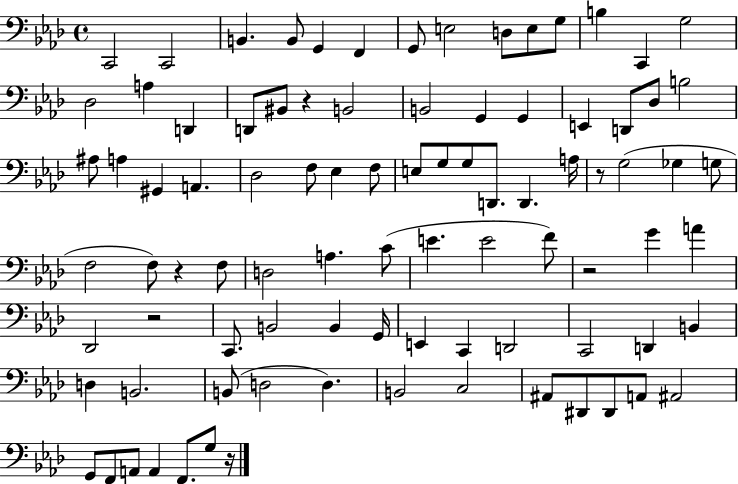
{
  \clef bass
  \time 4/4
  \defaultTimeSignature
  \key aes \major
  c,2 c,2 | b,4. b,8 g,4 f,4 | g,8 e2 d8 e8 g8 | b4 c,4 g2 | \break des2 a4 d,4 | d,8 bis,8 r4 b,2 | b,2 g,4 g,4 | e,4 d,8 des8 b2 | \break ais8 a4 gis,4 a,4. | des2 f8 ees4 f8 | e8 g8 g8 d,8. d,4. a16 | r8 g2( ges4 g8 | \break f2 f8) r4 f8 | d2 a4. c'8( | e'4. e'2 f'8) | r2 g'4 a'4 | \break des,2 r2 | c,8. b,2 b,4 g,16 | e,4 c,4 d,2 | c,2 d,4 b,4 | \break d4 b,2. | b,8( d2 d4.) | b,2 c2 | ais,8 dis,8 dis,8 a,8 ais,2 | \break g,8 f,8 a,8 a,4 f,8. g8 r16 | \bar "|."
}